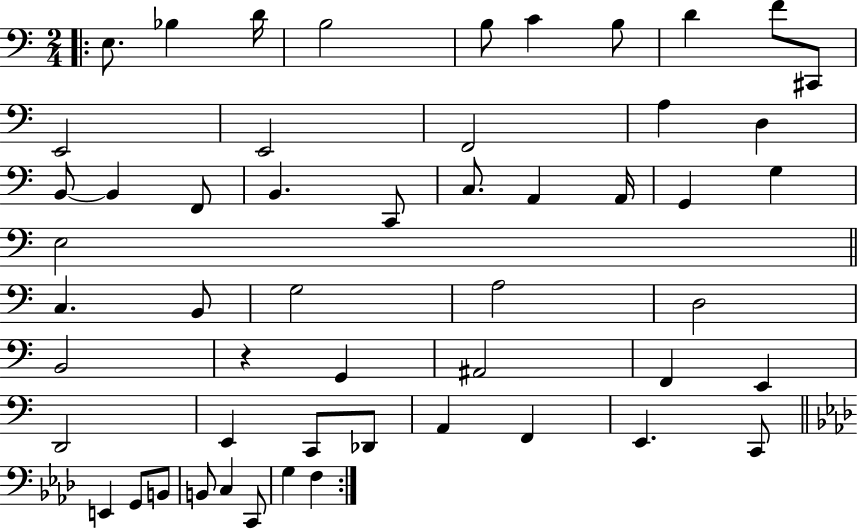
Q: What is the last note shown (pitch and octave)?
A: F3